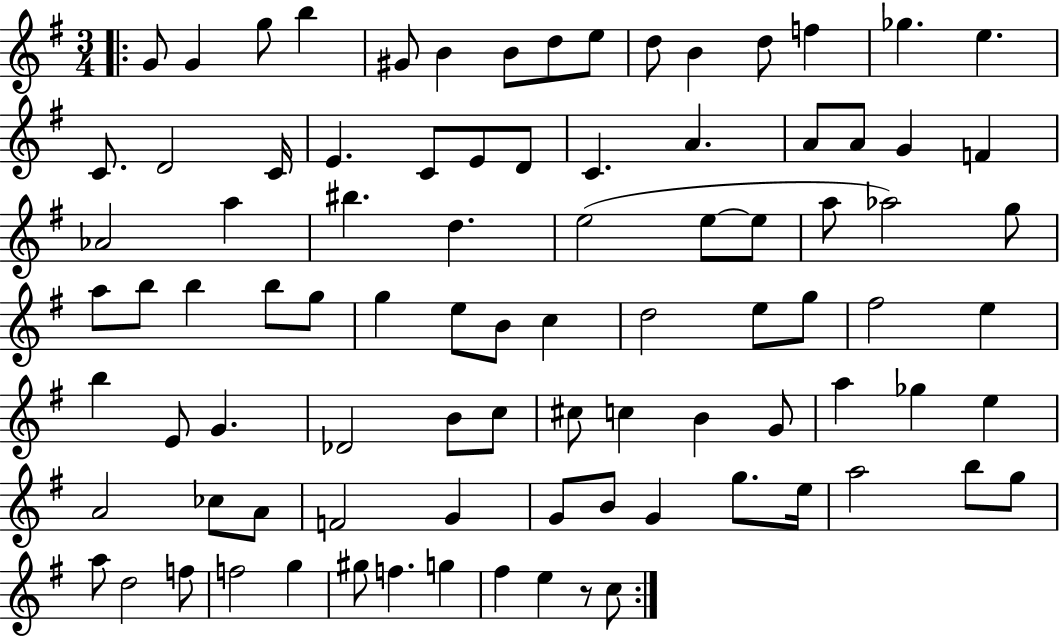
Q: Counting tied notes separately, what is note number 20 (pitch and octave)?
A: C4